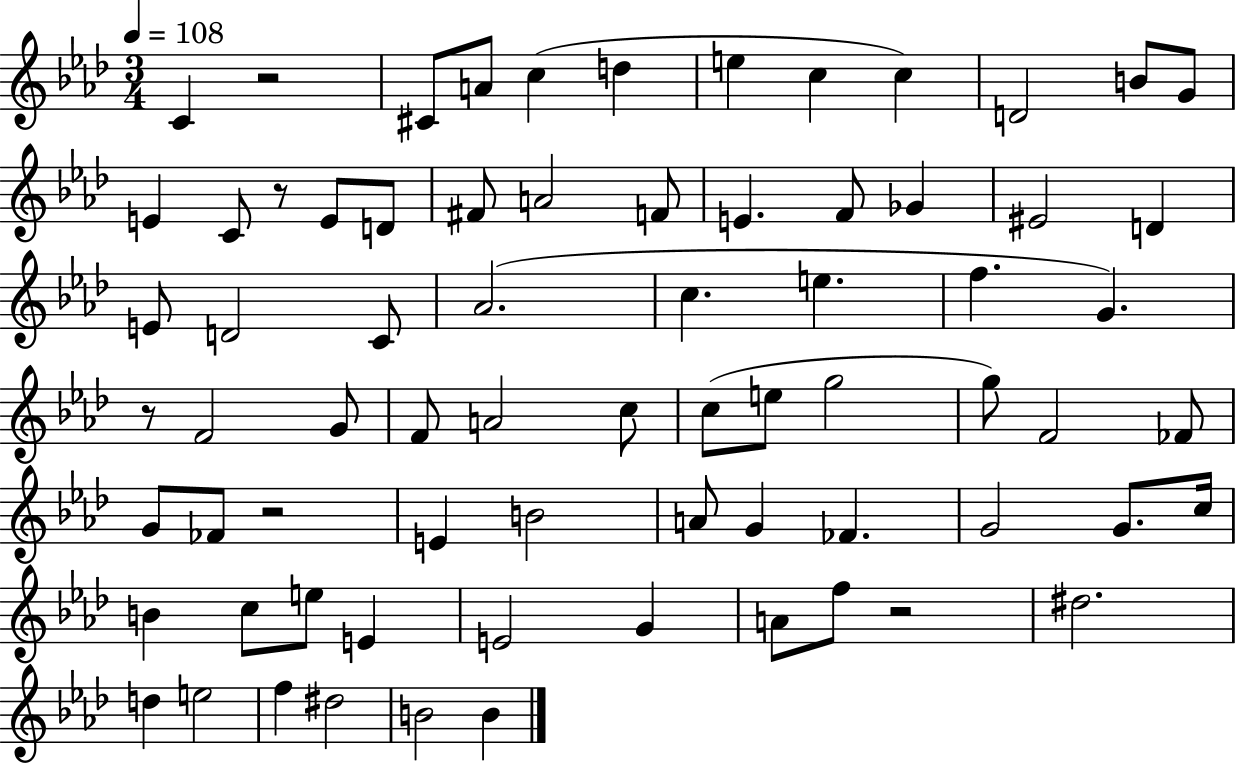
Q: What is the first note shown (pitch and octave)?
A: C4